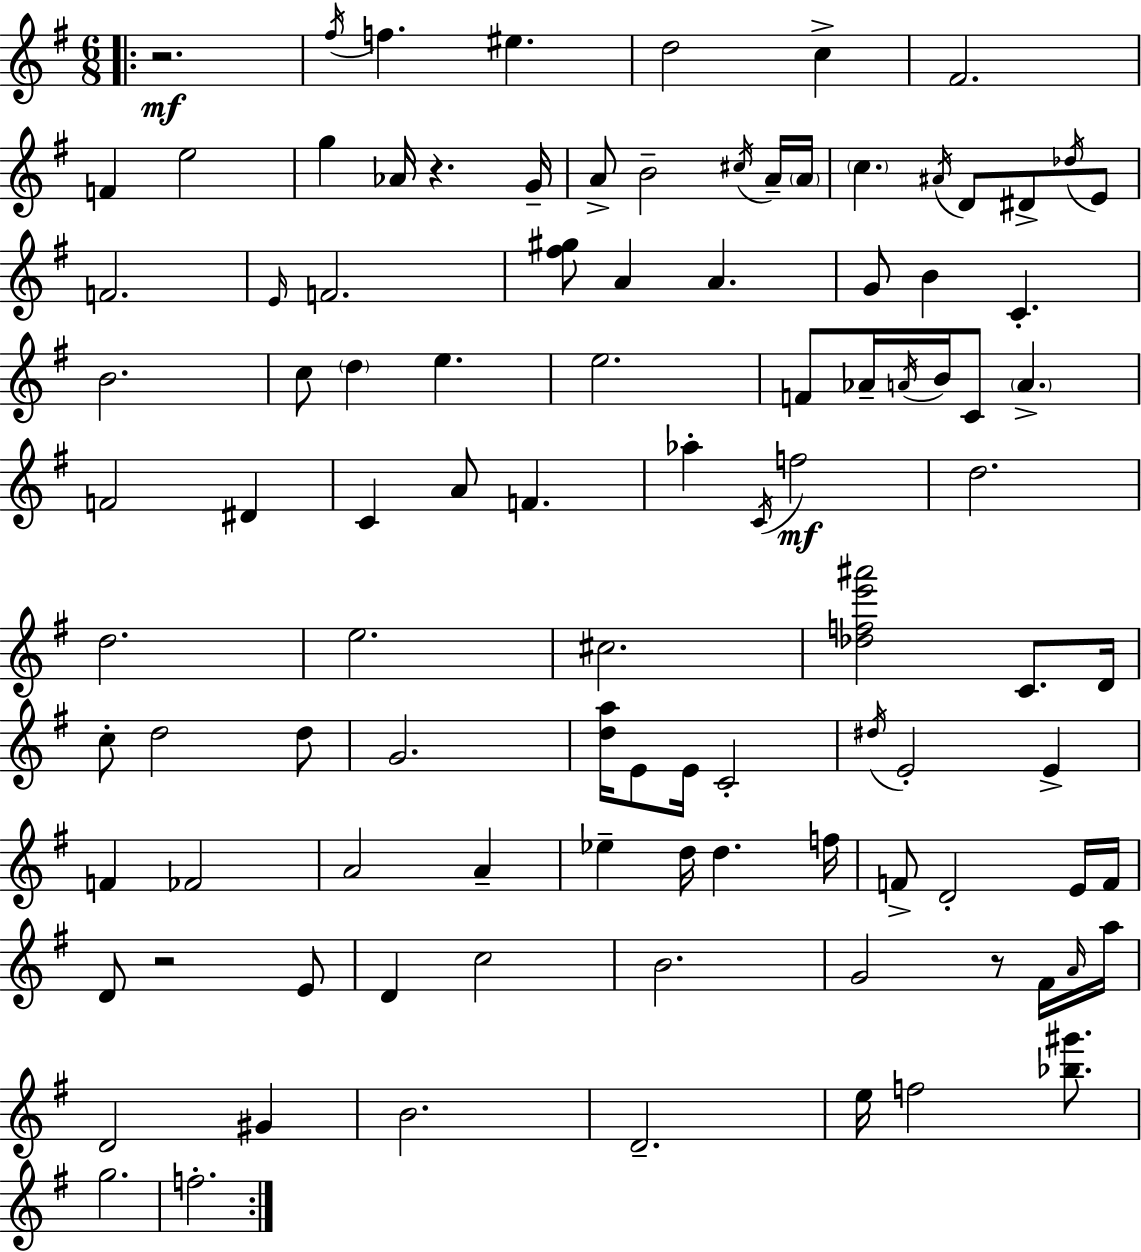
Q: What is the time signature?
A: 6/8